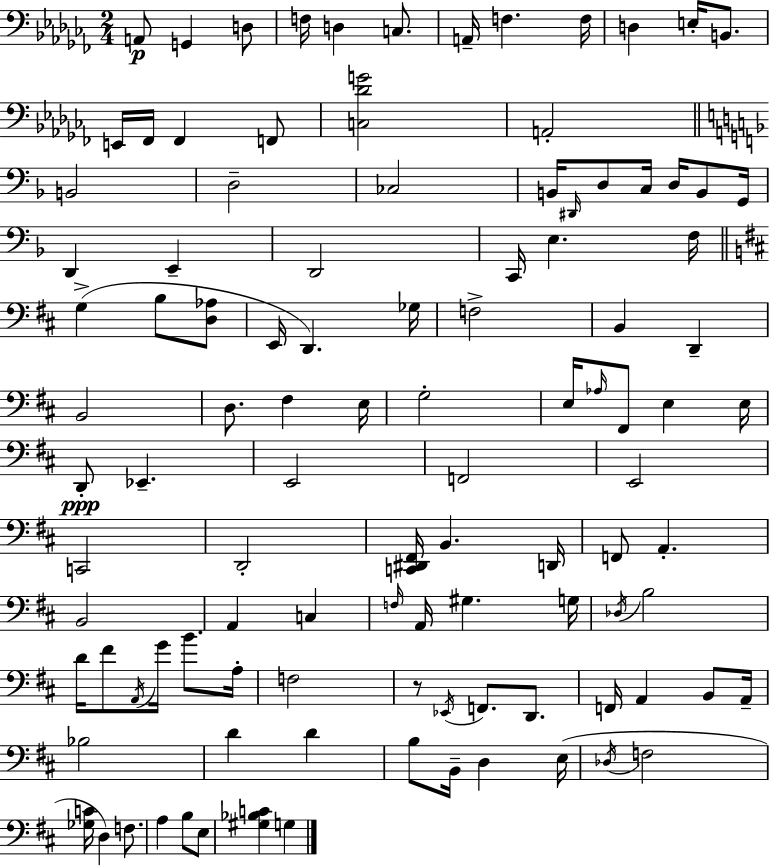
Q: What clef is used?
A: bass